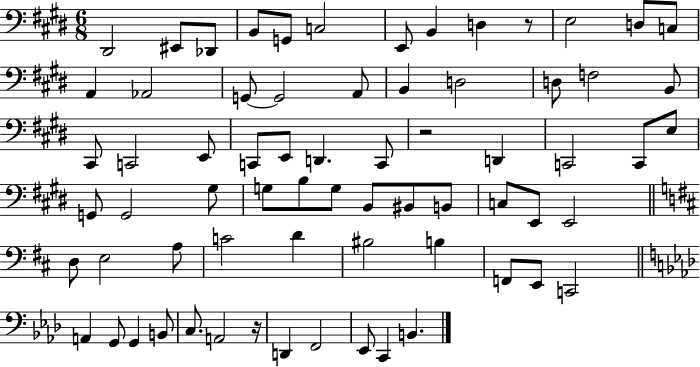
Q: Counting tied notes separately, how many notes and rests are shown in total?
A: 69